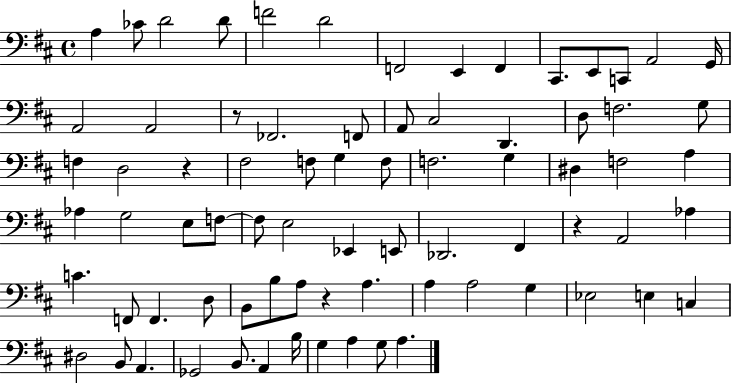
A3/q Cb4/e D4/h D4/e F4/h D4/h F2/h E2/q F2/q C#2/e. E2/e C2/e A2/h G2/s A2/h A2/h R/e Fb2/h. F2/e A2/e C#3/h D2/q. D3/e F3/h. G3/e F3/q D3/h R/q F#3/h F3/e G3/q F3/e F3/h. G3/q D#3/q F3/h A3/q Ab3/q G3/h E3/e F3/e F3/e E3/h Eb2/q E2/e Db2/h. F#2/q R/q A2/h Ab3/q C4/q. F2/e F2/q. D3/e B2/e B3/e A3/e R/q A3/q. A3/q A3/h G3/q Eb3/h E3/q C3/q D#3/h B2/e A2/q. Gb2/h B2/e. A2/q B3/s G3/q A3/q G3/e A3/q.